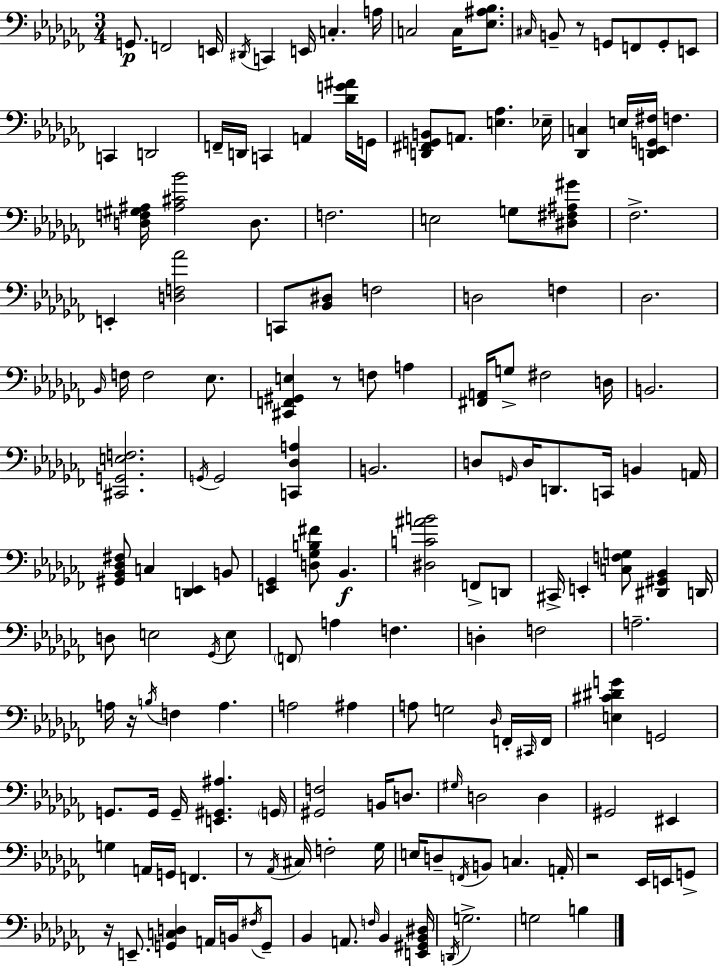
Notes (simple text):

G2/e. F2/h E2/s {D#2/s} C2/q E2/s C3/q. A3/s C3/h C3/s [Eb3,A#3,Bb3]/e. {C#3/s} B2/e R/e G2/e F2/e G2/e E2/e C2/q D2/h F2/s D2/s C2/q A2/q [Db4,G4,A#4]/s G2/s [D2,F#2,G2,B2]/e A2/e. [E3,Ab3]/q. Eb3/s [Db2,C3]/q E3/s [D2,Eb2,G2,F#3]/s F3/q. [D3,F3,G#3,A#3]/s [A#3,C#4,Bb4]/h D3/e. F3/h. E3/h G3/e [D#3,F#3,A#3,G#4]/e Fb3/h. E2/q [D3,F3,Ab4]/h C2/e [Bb2,D#3]/e F3/h D3/h F3/q Db3/h. {Bb2/s} F3/s F3/h Eb3/e. [C#2,F2,G#2,E3]/q R/e F3/e A3/q [F#2,A2]/s G3/e F#3/h D3/s B2/h. [C#2,G2,E3,F3]/h. {G2/s} G2/h [C2,Db3,A3]/q B2/h. D3/e {G2/s} D3/s D2/e. C2/s B2/q A2/s [G#2,Bb2,Db3,F#3]/e C3/q [D2,Eb2]/q B2/e [E2,Gb2]/q [D3,Gb3,B3,F#4]/e Bb2/q. [D#3,C4,A#4,B4]/h F2/e D2/e C#2/s E2/q [C3,F3,G3]/e [D#2,G#2,Bb2]/q D2/s D3/e E3/h {Gb2/s} E3/e F2/e A3/q F3/q. D3/q F3/h A3/h. A3/s R/s {B3/s} F3/q A3/q. A3/h A#3/q A3/e G3/h {Db3/s} F2/s {C#2/s} F2/s [E3,C#4,D#4,G4]/q G2/h G2/e. G2/s G2/s [E2,G#2,A#3]/q. G2/s [G#2,F3]/h B2/s D3/e. {G#3/s} D3/h D3/q G#2/h E#2/q G3/q A2/s G2/s F2/q. R/e {Ab2/s} C#3/s F3/h Gb3/s E3/s D3/e {F2/s} B2/e C3/q. A2/s R/h Eb2/s E2/s G2/e R/s E2/e. [G2,C3,D3]/q A2/s B2/s {F#3/s} G2/e Bb2/q A2/e. {F3/s} Bb2/q [E2,G#2,Bb2,D#3]/s {D2/s} G3/h. G3/h B3/q